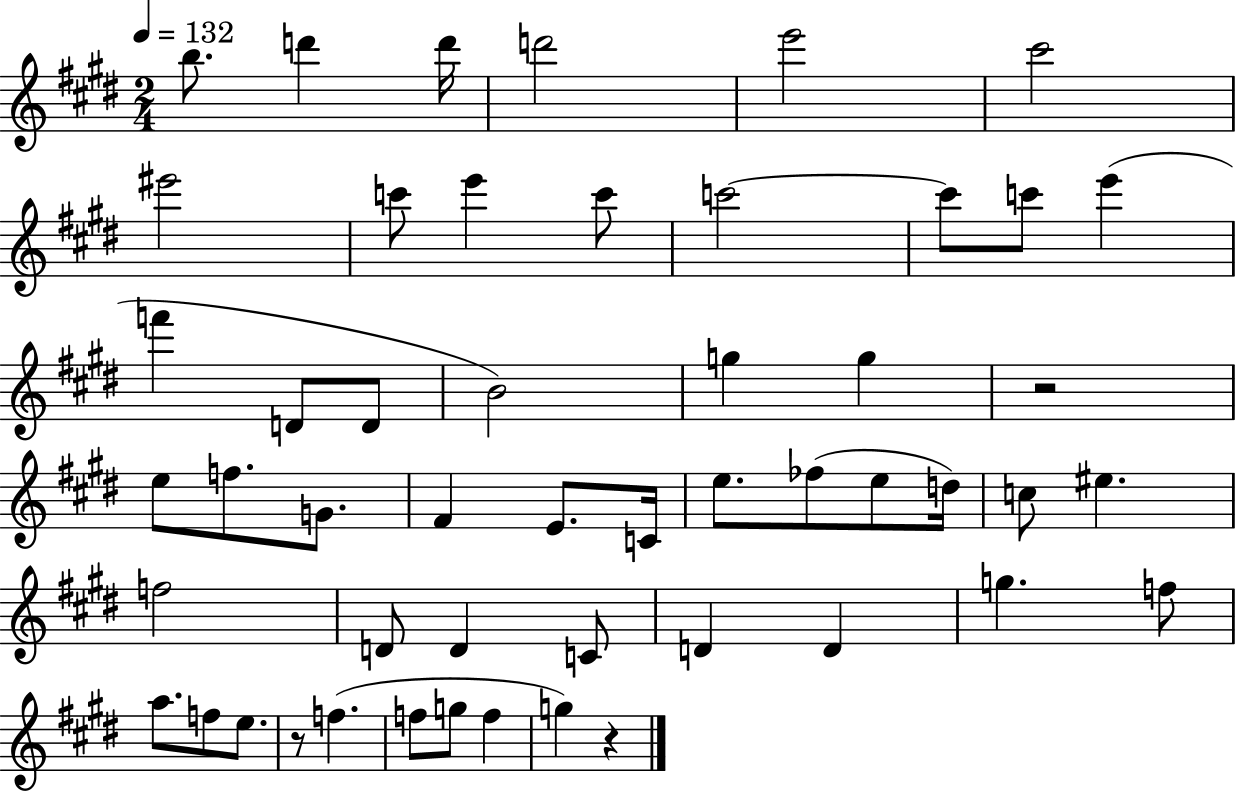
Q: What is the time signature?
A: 2/4